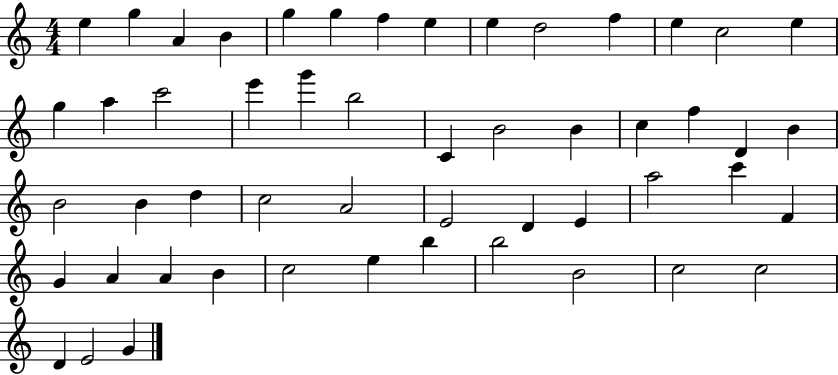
{
  \clef treble
  \numericTimeSignature
  \time 4/4
  \key c \major
  e''4 g''4 a'4 b'4 | g''4 g''4 f''4 e''4 | e''4 d''2 f''4 | e''4 c''2 e''4 | \break g''4 a''4 c'''2 | e'''4 g'''4 b''2 | c'4 b'2 b'4 | c''4 f''4 d'4 b'4 | \break b'2 b'4 d''4 | c''2 a'2 | e'2 d'4 e'4 | a''2 c'''4 f'4 | \break g'4 a'4 a'4 b'4 | c''2 e''4 b''4 | b''2 b'2 | c''2 c''2 | \break d'4 e'2 g'4 | \bar "|."
}